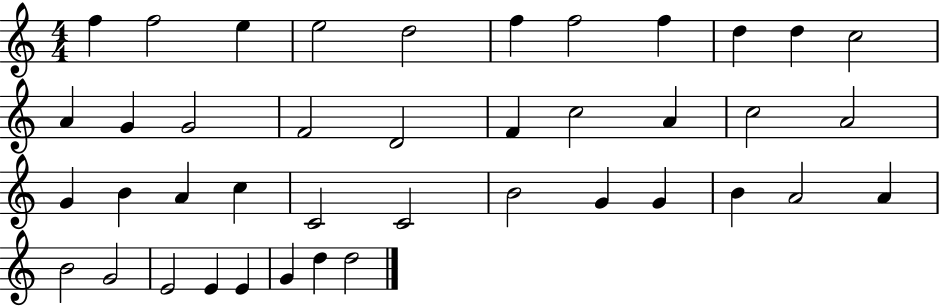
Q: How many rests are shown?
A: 0